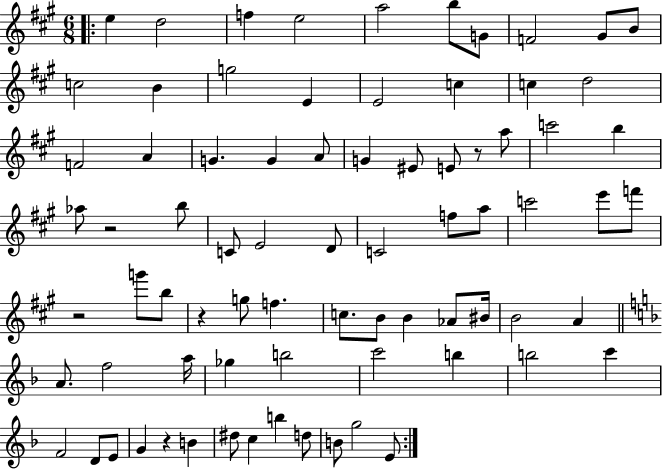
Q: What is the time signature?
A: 6/8